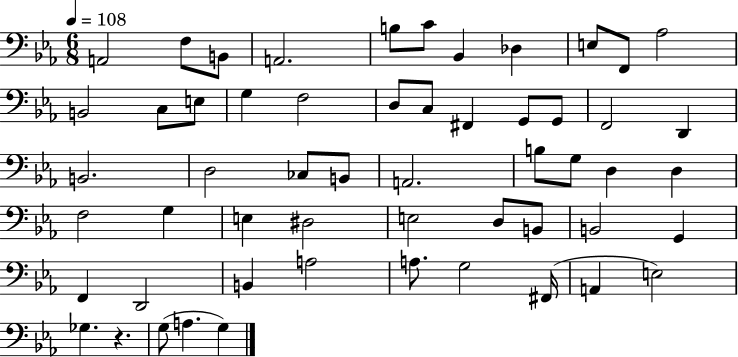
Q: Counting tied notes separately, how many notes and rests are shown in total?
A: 55